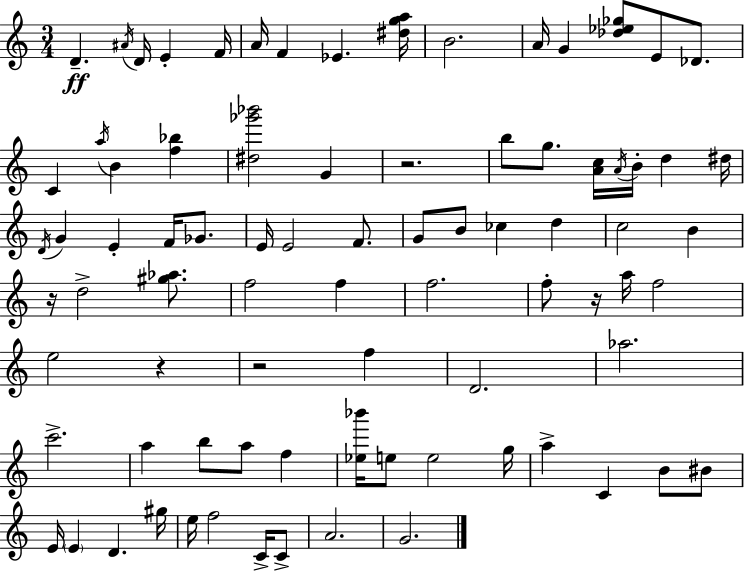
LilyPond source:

{
  \clef treble
  \numericTimeSignature
  \time 3/4
  \key c \major
  d'4.--\ff \acciaccatura { ais'16 } d'16 e'4-. f'16 | a'16 f'4 ees'4. <dis'' g'' a''>16 | b'2. | a'16 g'4 <des'' ees'' ges''>8 e'8 des'8. | \break c'4 \acciaccatura { a''16 } b'4 <f'' bes''>4 | <dis'' ges''' bes'''>2 g'4 | r2. | b''8 g''8. <a' c''>16 \acciaccatura { a'16 } b'16-. d''4 dis''16 | \break \acciaccatura { d'16 } g'4 e'4-. f'16 ges'8. | e'16 e'2 f'8. | g'8 b'8 ces''4 d''4 | c''2 b'4 | \break r16 d''2-> <gis'' aes''>8. | f''2 f''4 | f''2. | f''8-. r16 a''16 f''2 | \break e''2 r4 | r2 f''4 | d'2. | aes''2. | \break c'''2.-> | a''4 b''8 a''8 f''4 | <ees'' bes'''>16 e''8 e''2 g''16 | a''4-> c'4 b'8 bis'8 | \break e'16 \parenthesize e'4 d'4. gis''16 | e''16 f''2 c'16-> c'8-> | a'2. | g'2. | \break \bar "|."
}